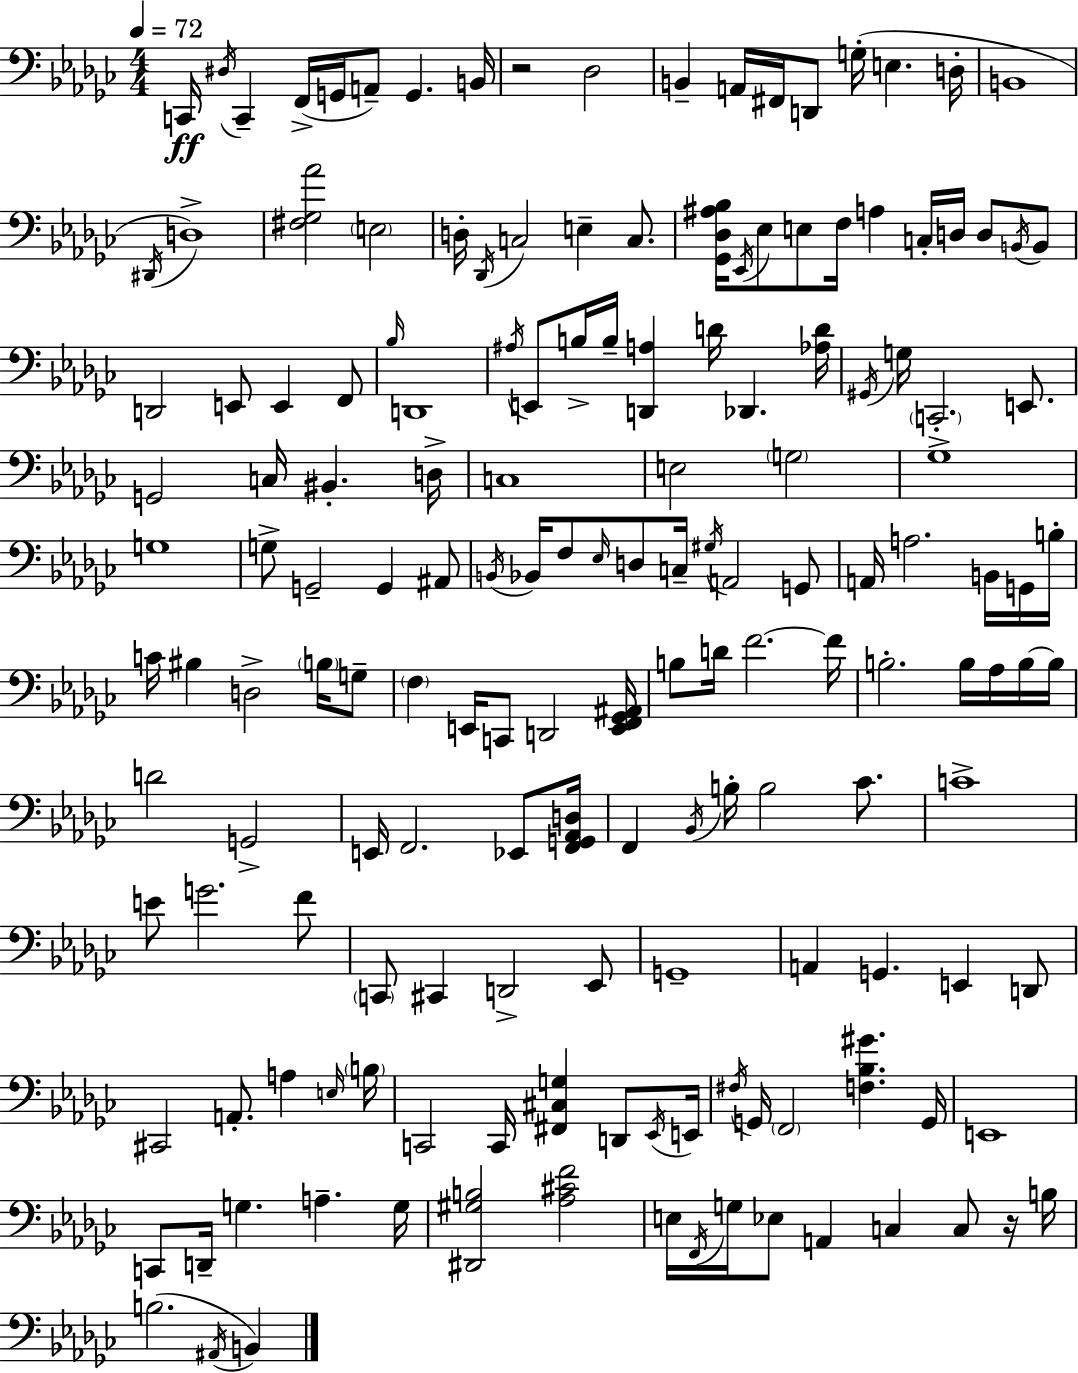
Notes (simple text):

C2/s {D#3/s} C2/q F2/s G2/s A2/e G2/q. B2/s R/h Db3/h B2/q A2/s F#2/s D2/e G3/s E3/q. D3/s B2/w {D#2/s} D3/w [F#3,Gb3,Ab4]/h E3/h D3/s {Db2/s} C3/h E3/q C3/e. [Gb2,Db3,A#3,Bb3]/s {Eb2/s} Eb3/e E3/e F3/s A3/q C3/s D3/s D3/e {B2/s} B2/e D2/h E2/e E2/q F2/e {Bb3/s} D2/w {A#3/s} E2/e B3/s B3/s [D2,A3]/q D4/s Db2/q. [Ab3,D4]/s {G#2/s} G3/s C2/h. E2/e. G2/h C3/s B#2/q. D3/s C3/w E3/h G3/h Gb3/w G3/w G3/e G2/h G2/q A#2/e {B2/s} Bb2/s F3/e {Eb3/s} D3/e C3/s {G#3/s} A2/h G2/e A2/s A3/h. B2/s G2/s B3/s C4/s B#3/q D3/h B3/s G3/e F3/q E2/s C2/e D2/h [E2,F2,Gb2,A#2]/s B3/e D4/s F4/h. F4/s B3/h. B3/s Ab3/s B3/s B3/s D4/h G2/h E2/s F2/h. Eb2/e [F2,G2,Ab2,D3]/s F2/q {Bb2/s} B3/s B3/h Cb4/e. C4/w E4/e G4/h. F4/e C2/e C#2/q D2/h Eb2/e G2/w A2/q G2/q. E2/q D2/e C#2/h A2/e. A3/q {E3/s} B3/s C2/h C2/s [F#2,C#3,G3]/q D2/e {Eb2/s} E2/s {F#3/s} G2/s F2/h [F3,Bb3,G#4]/q. G2/s E2/w C2/e D2/s G3/q. A3/q. G3/s [D#2,G#3,B3]/h [Ab3,C#4,F4]/h E3/s {F2/s} G3/s Eb3/e A2/q C3/q C3/e R/s B3/s B3/h. {A#2/s} B2/q